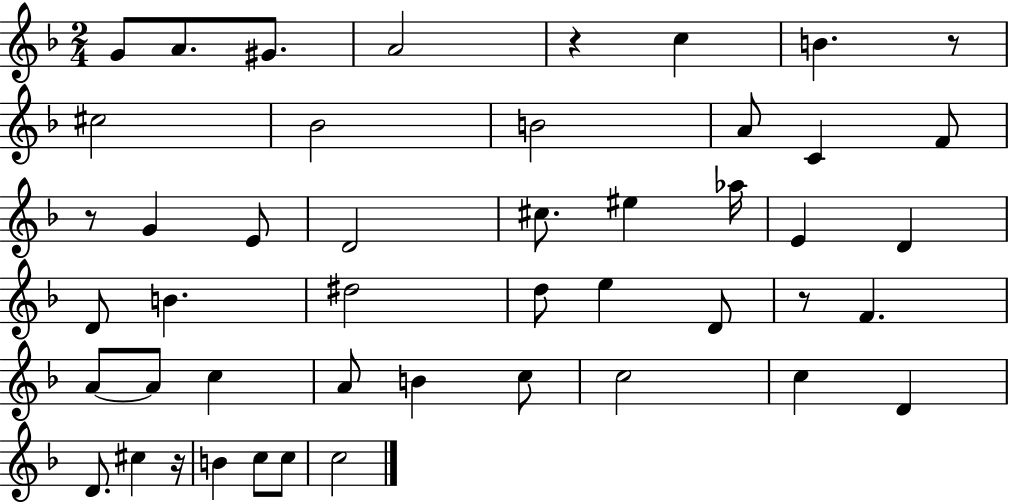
X:1
T:
M:2/4
L:1/8
K:F
G A3/2 ^G3/2 | A4 | z2 c2 | =B3 z |
^c4 | B4 | =B4 | A C2 F |
z G2 E | D4 | ^c3/2 ^e2 _a/2 | E2 D2 |
D =B3 | ^d4 | d e2 D | z F3 |
A- A c2 | A =B2 c | c4 | c2 D2 |
D3/2 ^c2 z/2 | =B2 c c | c4 |]